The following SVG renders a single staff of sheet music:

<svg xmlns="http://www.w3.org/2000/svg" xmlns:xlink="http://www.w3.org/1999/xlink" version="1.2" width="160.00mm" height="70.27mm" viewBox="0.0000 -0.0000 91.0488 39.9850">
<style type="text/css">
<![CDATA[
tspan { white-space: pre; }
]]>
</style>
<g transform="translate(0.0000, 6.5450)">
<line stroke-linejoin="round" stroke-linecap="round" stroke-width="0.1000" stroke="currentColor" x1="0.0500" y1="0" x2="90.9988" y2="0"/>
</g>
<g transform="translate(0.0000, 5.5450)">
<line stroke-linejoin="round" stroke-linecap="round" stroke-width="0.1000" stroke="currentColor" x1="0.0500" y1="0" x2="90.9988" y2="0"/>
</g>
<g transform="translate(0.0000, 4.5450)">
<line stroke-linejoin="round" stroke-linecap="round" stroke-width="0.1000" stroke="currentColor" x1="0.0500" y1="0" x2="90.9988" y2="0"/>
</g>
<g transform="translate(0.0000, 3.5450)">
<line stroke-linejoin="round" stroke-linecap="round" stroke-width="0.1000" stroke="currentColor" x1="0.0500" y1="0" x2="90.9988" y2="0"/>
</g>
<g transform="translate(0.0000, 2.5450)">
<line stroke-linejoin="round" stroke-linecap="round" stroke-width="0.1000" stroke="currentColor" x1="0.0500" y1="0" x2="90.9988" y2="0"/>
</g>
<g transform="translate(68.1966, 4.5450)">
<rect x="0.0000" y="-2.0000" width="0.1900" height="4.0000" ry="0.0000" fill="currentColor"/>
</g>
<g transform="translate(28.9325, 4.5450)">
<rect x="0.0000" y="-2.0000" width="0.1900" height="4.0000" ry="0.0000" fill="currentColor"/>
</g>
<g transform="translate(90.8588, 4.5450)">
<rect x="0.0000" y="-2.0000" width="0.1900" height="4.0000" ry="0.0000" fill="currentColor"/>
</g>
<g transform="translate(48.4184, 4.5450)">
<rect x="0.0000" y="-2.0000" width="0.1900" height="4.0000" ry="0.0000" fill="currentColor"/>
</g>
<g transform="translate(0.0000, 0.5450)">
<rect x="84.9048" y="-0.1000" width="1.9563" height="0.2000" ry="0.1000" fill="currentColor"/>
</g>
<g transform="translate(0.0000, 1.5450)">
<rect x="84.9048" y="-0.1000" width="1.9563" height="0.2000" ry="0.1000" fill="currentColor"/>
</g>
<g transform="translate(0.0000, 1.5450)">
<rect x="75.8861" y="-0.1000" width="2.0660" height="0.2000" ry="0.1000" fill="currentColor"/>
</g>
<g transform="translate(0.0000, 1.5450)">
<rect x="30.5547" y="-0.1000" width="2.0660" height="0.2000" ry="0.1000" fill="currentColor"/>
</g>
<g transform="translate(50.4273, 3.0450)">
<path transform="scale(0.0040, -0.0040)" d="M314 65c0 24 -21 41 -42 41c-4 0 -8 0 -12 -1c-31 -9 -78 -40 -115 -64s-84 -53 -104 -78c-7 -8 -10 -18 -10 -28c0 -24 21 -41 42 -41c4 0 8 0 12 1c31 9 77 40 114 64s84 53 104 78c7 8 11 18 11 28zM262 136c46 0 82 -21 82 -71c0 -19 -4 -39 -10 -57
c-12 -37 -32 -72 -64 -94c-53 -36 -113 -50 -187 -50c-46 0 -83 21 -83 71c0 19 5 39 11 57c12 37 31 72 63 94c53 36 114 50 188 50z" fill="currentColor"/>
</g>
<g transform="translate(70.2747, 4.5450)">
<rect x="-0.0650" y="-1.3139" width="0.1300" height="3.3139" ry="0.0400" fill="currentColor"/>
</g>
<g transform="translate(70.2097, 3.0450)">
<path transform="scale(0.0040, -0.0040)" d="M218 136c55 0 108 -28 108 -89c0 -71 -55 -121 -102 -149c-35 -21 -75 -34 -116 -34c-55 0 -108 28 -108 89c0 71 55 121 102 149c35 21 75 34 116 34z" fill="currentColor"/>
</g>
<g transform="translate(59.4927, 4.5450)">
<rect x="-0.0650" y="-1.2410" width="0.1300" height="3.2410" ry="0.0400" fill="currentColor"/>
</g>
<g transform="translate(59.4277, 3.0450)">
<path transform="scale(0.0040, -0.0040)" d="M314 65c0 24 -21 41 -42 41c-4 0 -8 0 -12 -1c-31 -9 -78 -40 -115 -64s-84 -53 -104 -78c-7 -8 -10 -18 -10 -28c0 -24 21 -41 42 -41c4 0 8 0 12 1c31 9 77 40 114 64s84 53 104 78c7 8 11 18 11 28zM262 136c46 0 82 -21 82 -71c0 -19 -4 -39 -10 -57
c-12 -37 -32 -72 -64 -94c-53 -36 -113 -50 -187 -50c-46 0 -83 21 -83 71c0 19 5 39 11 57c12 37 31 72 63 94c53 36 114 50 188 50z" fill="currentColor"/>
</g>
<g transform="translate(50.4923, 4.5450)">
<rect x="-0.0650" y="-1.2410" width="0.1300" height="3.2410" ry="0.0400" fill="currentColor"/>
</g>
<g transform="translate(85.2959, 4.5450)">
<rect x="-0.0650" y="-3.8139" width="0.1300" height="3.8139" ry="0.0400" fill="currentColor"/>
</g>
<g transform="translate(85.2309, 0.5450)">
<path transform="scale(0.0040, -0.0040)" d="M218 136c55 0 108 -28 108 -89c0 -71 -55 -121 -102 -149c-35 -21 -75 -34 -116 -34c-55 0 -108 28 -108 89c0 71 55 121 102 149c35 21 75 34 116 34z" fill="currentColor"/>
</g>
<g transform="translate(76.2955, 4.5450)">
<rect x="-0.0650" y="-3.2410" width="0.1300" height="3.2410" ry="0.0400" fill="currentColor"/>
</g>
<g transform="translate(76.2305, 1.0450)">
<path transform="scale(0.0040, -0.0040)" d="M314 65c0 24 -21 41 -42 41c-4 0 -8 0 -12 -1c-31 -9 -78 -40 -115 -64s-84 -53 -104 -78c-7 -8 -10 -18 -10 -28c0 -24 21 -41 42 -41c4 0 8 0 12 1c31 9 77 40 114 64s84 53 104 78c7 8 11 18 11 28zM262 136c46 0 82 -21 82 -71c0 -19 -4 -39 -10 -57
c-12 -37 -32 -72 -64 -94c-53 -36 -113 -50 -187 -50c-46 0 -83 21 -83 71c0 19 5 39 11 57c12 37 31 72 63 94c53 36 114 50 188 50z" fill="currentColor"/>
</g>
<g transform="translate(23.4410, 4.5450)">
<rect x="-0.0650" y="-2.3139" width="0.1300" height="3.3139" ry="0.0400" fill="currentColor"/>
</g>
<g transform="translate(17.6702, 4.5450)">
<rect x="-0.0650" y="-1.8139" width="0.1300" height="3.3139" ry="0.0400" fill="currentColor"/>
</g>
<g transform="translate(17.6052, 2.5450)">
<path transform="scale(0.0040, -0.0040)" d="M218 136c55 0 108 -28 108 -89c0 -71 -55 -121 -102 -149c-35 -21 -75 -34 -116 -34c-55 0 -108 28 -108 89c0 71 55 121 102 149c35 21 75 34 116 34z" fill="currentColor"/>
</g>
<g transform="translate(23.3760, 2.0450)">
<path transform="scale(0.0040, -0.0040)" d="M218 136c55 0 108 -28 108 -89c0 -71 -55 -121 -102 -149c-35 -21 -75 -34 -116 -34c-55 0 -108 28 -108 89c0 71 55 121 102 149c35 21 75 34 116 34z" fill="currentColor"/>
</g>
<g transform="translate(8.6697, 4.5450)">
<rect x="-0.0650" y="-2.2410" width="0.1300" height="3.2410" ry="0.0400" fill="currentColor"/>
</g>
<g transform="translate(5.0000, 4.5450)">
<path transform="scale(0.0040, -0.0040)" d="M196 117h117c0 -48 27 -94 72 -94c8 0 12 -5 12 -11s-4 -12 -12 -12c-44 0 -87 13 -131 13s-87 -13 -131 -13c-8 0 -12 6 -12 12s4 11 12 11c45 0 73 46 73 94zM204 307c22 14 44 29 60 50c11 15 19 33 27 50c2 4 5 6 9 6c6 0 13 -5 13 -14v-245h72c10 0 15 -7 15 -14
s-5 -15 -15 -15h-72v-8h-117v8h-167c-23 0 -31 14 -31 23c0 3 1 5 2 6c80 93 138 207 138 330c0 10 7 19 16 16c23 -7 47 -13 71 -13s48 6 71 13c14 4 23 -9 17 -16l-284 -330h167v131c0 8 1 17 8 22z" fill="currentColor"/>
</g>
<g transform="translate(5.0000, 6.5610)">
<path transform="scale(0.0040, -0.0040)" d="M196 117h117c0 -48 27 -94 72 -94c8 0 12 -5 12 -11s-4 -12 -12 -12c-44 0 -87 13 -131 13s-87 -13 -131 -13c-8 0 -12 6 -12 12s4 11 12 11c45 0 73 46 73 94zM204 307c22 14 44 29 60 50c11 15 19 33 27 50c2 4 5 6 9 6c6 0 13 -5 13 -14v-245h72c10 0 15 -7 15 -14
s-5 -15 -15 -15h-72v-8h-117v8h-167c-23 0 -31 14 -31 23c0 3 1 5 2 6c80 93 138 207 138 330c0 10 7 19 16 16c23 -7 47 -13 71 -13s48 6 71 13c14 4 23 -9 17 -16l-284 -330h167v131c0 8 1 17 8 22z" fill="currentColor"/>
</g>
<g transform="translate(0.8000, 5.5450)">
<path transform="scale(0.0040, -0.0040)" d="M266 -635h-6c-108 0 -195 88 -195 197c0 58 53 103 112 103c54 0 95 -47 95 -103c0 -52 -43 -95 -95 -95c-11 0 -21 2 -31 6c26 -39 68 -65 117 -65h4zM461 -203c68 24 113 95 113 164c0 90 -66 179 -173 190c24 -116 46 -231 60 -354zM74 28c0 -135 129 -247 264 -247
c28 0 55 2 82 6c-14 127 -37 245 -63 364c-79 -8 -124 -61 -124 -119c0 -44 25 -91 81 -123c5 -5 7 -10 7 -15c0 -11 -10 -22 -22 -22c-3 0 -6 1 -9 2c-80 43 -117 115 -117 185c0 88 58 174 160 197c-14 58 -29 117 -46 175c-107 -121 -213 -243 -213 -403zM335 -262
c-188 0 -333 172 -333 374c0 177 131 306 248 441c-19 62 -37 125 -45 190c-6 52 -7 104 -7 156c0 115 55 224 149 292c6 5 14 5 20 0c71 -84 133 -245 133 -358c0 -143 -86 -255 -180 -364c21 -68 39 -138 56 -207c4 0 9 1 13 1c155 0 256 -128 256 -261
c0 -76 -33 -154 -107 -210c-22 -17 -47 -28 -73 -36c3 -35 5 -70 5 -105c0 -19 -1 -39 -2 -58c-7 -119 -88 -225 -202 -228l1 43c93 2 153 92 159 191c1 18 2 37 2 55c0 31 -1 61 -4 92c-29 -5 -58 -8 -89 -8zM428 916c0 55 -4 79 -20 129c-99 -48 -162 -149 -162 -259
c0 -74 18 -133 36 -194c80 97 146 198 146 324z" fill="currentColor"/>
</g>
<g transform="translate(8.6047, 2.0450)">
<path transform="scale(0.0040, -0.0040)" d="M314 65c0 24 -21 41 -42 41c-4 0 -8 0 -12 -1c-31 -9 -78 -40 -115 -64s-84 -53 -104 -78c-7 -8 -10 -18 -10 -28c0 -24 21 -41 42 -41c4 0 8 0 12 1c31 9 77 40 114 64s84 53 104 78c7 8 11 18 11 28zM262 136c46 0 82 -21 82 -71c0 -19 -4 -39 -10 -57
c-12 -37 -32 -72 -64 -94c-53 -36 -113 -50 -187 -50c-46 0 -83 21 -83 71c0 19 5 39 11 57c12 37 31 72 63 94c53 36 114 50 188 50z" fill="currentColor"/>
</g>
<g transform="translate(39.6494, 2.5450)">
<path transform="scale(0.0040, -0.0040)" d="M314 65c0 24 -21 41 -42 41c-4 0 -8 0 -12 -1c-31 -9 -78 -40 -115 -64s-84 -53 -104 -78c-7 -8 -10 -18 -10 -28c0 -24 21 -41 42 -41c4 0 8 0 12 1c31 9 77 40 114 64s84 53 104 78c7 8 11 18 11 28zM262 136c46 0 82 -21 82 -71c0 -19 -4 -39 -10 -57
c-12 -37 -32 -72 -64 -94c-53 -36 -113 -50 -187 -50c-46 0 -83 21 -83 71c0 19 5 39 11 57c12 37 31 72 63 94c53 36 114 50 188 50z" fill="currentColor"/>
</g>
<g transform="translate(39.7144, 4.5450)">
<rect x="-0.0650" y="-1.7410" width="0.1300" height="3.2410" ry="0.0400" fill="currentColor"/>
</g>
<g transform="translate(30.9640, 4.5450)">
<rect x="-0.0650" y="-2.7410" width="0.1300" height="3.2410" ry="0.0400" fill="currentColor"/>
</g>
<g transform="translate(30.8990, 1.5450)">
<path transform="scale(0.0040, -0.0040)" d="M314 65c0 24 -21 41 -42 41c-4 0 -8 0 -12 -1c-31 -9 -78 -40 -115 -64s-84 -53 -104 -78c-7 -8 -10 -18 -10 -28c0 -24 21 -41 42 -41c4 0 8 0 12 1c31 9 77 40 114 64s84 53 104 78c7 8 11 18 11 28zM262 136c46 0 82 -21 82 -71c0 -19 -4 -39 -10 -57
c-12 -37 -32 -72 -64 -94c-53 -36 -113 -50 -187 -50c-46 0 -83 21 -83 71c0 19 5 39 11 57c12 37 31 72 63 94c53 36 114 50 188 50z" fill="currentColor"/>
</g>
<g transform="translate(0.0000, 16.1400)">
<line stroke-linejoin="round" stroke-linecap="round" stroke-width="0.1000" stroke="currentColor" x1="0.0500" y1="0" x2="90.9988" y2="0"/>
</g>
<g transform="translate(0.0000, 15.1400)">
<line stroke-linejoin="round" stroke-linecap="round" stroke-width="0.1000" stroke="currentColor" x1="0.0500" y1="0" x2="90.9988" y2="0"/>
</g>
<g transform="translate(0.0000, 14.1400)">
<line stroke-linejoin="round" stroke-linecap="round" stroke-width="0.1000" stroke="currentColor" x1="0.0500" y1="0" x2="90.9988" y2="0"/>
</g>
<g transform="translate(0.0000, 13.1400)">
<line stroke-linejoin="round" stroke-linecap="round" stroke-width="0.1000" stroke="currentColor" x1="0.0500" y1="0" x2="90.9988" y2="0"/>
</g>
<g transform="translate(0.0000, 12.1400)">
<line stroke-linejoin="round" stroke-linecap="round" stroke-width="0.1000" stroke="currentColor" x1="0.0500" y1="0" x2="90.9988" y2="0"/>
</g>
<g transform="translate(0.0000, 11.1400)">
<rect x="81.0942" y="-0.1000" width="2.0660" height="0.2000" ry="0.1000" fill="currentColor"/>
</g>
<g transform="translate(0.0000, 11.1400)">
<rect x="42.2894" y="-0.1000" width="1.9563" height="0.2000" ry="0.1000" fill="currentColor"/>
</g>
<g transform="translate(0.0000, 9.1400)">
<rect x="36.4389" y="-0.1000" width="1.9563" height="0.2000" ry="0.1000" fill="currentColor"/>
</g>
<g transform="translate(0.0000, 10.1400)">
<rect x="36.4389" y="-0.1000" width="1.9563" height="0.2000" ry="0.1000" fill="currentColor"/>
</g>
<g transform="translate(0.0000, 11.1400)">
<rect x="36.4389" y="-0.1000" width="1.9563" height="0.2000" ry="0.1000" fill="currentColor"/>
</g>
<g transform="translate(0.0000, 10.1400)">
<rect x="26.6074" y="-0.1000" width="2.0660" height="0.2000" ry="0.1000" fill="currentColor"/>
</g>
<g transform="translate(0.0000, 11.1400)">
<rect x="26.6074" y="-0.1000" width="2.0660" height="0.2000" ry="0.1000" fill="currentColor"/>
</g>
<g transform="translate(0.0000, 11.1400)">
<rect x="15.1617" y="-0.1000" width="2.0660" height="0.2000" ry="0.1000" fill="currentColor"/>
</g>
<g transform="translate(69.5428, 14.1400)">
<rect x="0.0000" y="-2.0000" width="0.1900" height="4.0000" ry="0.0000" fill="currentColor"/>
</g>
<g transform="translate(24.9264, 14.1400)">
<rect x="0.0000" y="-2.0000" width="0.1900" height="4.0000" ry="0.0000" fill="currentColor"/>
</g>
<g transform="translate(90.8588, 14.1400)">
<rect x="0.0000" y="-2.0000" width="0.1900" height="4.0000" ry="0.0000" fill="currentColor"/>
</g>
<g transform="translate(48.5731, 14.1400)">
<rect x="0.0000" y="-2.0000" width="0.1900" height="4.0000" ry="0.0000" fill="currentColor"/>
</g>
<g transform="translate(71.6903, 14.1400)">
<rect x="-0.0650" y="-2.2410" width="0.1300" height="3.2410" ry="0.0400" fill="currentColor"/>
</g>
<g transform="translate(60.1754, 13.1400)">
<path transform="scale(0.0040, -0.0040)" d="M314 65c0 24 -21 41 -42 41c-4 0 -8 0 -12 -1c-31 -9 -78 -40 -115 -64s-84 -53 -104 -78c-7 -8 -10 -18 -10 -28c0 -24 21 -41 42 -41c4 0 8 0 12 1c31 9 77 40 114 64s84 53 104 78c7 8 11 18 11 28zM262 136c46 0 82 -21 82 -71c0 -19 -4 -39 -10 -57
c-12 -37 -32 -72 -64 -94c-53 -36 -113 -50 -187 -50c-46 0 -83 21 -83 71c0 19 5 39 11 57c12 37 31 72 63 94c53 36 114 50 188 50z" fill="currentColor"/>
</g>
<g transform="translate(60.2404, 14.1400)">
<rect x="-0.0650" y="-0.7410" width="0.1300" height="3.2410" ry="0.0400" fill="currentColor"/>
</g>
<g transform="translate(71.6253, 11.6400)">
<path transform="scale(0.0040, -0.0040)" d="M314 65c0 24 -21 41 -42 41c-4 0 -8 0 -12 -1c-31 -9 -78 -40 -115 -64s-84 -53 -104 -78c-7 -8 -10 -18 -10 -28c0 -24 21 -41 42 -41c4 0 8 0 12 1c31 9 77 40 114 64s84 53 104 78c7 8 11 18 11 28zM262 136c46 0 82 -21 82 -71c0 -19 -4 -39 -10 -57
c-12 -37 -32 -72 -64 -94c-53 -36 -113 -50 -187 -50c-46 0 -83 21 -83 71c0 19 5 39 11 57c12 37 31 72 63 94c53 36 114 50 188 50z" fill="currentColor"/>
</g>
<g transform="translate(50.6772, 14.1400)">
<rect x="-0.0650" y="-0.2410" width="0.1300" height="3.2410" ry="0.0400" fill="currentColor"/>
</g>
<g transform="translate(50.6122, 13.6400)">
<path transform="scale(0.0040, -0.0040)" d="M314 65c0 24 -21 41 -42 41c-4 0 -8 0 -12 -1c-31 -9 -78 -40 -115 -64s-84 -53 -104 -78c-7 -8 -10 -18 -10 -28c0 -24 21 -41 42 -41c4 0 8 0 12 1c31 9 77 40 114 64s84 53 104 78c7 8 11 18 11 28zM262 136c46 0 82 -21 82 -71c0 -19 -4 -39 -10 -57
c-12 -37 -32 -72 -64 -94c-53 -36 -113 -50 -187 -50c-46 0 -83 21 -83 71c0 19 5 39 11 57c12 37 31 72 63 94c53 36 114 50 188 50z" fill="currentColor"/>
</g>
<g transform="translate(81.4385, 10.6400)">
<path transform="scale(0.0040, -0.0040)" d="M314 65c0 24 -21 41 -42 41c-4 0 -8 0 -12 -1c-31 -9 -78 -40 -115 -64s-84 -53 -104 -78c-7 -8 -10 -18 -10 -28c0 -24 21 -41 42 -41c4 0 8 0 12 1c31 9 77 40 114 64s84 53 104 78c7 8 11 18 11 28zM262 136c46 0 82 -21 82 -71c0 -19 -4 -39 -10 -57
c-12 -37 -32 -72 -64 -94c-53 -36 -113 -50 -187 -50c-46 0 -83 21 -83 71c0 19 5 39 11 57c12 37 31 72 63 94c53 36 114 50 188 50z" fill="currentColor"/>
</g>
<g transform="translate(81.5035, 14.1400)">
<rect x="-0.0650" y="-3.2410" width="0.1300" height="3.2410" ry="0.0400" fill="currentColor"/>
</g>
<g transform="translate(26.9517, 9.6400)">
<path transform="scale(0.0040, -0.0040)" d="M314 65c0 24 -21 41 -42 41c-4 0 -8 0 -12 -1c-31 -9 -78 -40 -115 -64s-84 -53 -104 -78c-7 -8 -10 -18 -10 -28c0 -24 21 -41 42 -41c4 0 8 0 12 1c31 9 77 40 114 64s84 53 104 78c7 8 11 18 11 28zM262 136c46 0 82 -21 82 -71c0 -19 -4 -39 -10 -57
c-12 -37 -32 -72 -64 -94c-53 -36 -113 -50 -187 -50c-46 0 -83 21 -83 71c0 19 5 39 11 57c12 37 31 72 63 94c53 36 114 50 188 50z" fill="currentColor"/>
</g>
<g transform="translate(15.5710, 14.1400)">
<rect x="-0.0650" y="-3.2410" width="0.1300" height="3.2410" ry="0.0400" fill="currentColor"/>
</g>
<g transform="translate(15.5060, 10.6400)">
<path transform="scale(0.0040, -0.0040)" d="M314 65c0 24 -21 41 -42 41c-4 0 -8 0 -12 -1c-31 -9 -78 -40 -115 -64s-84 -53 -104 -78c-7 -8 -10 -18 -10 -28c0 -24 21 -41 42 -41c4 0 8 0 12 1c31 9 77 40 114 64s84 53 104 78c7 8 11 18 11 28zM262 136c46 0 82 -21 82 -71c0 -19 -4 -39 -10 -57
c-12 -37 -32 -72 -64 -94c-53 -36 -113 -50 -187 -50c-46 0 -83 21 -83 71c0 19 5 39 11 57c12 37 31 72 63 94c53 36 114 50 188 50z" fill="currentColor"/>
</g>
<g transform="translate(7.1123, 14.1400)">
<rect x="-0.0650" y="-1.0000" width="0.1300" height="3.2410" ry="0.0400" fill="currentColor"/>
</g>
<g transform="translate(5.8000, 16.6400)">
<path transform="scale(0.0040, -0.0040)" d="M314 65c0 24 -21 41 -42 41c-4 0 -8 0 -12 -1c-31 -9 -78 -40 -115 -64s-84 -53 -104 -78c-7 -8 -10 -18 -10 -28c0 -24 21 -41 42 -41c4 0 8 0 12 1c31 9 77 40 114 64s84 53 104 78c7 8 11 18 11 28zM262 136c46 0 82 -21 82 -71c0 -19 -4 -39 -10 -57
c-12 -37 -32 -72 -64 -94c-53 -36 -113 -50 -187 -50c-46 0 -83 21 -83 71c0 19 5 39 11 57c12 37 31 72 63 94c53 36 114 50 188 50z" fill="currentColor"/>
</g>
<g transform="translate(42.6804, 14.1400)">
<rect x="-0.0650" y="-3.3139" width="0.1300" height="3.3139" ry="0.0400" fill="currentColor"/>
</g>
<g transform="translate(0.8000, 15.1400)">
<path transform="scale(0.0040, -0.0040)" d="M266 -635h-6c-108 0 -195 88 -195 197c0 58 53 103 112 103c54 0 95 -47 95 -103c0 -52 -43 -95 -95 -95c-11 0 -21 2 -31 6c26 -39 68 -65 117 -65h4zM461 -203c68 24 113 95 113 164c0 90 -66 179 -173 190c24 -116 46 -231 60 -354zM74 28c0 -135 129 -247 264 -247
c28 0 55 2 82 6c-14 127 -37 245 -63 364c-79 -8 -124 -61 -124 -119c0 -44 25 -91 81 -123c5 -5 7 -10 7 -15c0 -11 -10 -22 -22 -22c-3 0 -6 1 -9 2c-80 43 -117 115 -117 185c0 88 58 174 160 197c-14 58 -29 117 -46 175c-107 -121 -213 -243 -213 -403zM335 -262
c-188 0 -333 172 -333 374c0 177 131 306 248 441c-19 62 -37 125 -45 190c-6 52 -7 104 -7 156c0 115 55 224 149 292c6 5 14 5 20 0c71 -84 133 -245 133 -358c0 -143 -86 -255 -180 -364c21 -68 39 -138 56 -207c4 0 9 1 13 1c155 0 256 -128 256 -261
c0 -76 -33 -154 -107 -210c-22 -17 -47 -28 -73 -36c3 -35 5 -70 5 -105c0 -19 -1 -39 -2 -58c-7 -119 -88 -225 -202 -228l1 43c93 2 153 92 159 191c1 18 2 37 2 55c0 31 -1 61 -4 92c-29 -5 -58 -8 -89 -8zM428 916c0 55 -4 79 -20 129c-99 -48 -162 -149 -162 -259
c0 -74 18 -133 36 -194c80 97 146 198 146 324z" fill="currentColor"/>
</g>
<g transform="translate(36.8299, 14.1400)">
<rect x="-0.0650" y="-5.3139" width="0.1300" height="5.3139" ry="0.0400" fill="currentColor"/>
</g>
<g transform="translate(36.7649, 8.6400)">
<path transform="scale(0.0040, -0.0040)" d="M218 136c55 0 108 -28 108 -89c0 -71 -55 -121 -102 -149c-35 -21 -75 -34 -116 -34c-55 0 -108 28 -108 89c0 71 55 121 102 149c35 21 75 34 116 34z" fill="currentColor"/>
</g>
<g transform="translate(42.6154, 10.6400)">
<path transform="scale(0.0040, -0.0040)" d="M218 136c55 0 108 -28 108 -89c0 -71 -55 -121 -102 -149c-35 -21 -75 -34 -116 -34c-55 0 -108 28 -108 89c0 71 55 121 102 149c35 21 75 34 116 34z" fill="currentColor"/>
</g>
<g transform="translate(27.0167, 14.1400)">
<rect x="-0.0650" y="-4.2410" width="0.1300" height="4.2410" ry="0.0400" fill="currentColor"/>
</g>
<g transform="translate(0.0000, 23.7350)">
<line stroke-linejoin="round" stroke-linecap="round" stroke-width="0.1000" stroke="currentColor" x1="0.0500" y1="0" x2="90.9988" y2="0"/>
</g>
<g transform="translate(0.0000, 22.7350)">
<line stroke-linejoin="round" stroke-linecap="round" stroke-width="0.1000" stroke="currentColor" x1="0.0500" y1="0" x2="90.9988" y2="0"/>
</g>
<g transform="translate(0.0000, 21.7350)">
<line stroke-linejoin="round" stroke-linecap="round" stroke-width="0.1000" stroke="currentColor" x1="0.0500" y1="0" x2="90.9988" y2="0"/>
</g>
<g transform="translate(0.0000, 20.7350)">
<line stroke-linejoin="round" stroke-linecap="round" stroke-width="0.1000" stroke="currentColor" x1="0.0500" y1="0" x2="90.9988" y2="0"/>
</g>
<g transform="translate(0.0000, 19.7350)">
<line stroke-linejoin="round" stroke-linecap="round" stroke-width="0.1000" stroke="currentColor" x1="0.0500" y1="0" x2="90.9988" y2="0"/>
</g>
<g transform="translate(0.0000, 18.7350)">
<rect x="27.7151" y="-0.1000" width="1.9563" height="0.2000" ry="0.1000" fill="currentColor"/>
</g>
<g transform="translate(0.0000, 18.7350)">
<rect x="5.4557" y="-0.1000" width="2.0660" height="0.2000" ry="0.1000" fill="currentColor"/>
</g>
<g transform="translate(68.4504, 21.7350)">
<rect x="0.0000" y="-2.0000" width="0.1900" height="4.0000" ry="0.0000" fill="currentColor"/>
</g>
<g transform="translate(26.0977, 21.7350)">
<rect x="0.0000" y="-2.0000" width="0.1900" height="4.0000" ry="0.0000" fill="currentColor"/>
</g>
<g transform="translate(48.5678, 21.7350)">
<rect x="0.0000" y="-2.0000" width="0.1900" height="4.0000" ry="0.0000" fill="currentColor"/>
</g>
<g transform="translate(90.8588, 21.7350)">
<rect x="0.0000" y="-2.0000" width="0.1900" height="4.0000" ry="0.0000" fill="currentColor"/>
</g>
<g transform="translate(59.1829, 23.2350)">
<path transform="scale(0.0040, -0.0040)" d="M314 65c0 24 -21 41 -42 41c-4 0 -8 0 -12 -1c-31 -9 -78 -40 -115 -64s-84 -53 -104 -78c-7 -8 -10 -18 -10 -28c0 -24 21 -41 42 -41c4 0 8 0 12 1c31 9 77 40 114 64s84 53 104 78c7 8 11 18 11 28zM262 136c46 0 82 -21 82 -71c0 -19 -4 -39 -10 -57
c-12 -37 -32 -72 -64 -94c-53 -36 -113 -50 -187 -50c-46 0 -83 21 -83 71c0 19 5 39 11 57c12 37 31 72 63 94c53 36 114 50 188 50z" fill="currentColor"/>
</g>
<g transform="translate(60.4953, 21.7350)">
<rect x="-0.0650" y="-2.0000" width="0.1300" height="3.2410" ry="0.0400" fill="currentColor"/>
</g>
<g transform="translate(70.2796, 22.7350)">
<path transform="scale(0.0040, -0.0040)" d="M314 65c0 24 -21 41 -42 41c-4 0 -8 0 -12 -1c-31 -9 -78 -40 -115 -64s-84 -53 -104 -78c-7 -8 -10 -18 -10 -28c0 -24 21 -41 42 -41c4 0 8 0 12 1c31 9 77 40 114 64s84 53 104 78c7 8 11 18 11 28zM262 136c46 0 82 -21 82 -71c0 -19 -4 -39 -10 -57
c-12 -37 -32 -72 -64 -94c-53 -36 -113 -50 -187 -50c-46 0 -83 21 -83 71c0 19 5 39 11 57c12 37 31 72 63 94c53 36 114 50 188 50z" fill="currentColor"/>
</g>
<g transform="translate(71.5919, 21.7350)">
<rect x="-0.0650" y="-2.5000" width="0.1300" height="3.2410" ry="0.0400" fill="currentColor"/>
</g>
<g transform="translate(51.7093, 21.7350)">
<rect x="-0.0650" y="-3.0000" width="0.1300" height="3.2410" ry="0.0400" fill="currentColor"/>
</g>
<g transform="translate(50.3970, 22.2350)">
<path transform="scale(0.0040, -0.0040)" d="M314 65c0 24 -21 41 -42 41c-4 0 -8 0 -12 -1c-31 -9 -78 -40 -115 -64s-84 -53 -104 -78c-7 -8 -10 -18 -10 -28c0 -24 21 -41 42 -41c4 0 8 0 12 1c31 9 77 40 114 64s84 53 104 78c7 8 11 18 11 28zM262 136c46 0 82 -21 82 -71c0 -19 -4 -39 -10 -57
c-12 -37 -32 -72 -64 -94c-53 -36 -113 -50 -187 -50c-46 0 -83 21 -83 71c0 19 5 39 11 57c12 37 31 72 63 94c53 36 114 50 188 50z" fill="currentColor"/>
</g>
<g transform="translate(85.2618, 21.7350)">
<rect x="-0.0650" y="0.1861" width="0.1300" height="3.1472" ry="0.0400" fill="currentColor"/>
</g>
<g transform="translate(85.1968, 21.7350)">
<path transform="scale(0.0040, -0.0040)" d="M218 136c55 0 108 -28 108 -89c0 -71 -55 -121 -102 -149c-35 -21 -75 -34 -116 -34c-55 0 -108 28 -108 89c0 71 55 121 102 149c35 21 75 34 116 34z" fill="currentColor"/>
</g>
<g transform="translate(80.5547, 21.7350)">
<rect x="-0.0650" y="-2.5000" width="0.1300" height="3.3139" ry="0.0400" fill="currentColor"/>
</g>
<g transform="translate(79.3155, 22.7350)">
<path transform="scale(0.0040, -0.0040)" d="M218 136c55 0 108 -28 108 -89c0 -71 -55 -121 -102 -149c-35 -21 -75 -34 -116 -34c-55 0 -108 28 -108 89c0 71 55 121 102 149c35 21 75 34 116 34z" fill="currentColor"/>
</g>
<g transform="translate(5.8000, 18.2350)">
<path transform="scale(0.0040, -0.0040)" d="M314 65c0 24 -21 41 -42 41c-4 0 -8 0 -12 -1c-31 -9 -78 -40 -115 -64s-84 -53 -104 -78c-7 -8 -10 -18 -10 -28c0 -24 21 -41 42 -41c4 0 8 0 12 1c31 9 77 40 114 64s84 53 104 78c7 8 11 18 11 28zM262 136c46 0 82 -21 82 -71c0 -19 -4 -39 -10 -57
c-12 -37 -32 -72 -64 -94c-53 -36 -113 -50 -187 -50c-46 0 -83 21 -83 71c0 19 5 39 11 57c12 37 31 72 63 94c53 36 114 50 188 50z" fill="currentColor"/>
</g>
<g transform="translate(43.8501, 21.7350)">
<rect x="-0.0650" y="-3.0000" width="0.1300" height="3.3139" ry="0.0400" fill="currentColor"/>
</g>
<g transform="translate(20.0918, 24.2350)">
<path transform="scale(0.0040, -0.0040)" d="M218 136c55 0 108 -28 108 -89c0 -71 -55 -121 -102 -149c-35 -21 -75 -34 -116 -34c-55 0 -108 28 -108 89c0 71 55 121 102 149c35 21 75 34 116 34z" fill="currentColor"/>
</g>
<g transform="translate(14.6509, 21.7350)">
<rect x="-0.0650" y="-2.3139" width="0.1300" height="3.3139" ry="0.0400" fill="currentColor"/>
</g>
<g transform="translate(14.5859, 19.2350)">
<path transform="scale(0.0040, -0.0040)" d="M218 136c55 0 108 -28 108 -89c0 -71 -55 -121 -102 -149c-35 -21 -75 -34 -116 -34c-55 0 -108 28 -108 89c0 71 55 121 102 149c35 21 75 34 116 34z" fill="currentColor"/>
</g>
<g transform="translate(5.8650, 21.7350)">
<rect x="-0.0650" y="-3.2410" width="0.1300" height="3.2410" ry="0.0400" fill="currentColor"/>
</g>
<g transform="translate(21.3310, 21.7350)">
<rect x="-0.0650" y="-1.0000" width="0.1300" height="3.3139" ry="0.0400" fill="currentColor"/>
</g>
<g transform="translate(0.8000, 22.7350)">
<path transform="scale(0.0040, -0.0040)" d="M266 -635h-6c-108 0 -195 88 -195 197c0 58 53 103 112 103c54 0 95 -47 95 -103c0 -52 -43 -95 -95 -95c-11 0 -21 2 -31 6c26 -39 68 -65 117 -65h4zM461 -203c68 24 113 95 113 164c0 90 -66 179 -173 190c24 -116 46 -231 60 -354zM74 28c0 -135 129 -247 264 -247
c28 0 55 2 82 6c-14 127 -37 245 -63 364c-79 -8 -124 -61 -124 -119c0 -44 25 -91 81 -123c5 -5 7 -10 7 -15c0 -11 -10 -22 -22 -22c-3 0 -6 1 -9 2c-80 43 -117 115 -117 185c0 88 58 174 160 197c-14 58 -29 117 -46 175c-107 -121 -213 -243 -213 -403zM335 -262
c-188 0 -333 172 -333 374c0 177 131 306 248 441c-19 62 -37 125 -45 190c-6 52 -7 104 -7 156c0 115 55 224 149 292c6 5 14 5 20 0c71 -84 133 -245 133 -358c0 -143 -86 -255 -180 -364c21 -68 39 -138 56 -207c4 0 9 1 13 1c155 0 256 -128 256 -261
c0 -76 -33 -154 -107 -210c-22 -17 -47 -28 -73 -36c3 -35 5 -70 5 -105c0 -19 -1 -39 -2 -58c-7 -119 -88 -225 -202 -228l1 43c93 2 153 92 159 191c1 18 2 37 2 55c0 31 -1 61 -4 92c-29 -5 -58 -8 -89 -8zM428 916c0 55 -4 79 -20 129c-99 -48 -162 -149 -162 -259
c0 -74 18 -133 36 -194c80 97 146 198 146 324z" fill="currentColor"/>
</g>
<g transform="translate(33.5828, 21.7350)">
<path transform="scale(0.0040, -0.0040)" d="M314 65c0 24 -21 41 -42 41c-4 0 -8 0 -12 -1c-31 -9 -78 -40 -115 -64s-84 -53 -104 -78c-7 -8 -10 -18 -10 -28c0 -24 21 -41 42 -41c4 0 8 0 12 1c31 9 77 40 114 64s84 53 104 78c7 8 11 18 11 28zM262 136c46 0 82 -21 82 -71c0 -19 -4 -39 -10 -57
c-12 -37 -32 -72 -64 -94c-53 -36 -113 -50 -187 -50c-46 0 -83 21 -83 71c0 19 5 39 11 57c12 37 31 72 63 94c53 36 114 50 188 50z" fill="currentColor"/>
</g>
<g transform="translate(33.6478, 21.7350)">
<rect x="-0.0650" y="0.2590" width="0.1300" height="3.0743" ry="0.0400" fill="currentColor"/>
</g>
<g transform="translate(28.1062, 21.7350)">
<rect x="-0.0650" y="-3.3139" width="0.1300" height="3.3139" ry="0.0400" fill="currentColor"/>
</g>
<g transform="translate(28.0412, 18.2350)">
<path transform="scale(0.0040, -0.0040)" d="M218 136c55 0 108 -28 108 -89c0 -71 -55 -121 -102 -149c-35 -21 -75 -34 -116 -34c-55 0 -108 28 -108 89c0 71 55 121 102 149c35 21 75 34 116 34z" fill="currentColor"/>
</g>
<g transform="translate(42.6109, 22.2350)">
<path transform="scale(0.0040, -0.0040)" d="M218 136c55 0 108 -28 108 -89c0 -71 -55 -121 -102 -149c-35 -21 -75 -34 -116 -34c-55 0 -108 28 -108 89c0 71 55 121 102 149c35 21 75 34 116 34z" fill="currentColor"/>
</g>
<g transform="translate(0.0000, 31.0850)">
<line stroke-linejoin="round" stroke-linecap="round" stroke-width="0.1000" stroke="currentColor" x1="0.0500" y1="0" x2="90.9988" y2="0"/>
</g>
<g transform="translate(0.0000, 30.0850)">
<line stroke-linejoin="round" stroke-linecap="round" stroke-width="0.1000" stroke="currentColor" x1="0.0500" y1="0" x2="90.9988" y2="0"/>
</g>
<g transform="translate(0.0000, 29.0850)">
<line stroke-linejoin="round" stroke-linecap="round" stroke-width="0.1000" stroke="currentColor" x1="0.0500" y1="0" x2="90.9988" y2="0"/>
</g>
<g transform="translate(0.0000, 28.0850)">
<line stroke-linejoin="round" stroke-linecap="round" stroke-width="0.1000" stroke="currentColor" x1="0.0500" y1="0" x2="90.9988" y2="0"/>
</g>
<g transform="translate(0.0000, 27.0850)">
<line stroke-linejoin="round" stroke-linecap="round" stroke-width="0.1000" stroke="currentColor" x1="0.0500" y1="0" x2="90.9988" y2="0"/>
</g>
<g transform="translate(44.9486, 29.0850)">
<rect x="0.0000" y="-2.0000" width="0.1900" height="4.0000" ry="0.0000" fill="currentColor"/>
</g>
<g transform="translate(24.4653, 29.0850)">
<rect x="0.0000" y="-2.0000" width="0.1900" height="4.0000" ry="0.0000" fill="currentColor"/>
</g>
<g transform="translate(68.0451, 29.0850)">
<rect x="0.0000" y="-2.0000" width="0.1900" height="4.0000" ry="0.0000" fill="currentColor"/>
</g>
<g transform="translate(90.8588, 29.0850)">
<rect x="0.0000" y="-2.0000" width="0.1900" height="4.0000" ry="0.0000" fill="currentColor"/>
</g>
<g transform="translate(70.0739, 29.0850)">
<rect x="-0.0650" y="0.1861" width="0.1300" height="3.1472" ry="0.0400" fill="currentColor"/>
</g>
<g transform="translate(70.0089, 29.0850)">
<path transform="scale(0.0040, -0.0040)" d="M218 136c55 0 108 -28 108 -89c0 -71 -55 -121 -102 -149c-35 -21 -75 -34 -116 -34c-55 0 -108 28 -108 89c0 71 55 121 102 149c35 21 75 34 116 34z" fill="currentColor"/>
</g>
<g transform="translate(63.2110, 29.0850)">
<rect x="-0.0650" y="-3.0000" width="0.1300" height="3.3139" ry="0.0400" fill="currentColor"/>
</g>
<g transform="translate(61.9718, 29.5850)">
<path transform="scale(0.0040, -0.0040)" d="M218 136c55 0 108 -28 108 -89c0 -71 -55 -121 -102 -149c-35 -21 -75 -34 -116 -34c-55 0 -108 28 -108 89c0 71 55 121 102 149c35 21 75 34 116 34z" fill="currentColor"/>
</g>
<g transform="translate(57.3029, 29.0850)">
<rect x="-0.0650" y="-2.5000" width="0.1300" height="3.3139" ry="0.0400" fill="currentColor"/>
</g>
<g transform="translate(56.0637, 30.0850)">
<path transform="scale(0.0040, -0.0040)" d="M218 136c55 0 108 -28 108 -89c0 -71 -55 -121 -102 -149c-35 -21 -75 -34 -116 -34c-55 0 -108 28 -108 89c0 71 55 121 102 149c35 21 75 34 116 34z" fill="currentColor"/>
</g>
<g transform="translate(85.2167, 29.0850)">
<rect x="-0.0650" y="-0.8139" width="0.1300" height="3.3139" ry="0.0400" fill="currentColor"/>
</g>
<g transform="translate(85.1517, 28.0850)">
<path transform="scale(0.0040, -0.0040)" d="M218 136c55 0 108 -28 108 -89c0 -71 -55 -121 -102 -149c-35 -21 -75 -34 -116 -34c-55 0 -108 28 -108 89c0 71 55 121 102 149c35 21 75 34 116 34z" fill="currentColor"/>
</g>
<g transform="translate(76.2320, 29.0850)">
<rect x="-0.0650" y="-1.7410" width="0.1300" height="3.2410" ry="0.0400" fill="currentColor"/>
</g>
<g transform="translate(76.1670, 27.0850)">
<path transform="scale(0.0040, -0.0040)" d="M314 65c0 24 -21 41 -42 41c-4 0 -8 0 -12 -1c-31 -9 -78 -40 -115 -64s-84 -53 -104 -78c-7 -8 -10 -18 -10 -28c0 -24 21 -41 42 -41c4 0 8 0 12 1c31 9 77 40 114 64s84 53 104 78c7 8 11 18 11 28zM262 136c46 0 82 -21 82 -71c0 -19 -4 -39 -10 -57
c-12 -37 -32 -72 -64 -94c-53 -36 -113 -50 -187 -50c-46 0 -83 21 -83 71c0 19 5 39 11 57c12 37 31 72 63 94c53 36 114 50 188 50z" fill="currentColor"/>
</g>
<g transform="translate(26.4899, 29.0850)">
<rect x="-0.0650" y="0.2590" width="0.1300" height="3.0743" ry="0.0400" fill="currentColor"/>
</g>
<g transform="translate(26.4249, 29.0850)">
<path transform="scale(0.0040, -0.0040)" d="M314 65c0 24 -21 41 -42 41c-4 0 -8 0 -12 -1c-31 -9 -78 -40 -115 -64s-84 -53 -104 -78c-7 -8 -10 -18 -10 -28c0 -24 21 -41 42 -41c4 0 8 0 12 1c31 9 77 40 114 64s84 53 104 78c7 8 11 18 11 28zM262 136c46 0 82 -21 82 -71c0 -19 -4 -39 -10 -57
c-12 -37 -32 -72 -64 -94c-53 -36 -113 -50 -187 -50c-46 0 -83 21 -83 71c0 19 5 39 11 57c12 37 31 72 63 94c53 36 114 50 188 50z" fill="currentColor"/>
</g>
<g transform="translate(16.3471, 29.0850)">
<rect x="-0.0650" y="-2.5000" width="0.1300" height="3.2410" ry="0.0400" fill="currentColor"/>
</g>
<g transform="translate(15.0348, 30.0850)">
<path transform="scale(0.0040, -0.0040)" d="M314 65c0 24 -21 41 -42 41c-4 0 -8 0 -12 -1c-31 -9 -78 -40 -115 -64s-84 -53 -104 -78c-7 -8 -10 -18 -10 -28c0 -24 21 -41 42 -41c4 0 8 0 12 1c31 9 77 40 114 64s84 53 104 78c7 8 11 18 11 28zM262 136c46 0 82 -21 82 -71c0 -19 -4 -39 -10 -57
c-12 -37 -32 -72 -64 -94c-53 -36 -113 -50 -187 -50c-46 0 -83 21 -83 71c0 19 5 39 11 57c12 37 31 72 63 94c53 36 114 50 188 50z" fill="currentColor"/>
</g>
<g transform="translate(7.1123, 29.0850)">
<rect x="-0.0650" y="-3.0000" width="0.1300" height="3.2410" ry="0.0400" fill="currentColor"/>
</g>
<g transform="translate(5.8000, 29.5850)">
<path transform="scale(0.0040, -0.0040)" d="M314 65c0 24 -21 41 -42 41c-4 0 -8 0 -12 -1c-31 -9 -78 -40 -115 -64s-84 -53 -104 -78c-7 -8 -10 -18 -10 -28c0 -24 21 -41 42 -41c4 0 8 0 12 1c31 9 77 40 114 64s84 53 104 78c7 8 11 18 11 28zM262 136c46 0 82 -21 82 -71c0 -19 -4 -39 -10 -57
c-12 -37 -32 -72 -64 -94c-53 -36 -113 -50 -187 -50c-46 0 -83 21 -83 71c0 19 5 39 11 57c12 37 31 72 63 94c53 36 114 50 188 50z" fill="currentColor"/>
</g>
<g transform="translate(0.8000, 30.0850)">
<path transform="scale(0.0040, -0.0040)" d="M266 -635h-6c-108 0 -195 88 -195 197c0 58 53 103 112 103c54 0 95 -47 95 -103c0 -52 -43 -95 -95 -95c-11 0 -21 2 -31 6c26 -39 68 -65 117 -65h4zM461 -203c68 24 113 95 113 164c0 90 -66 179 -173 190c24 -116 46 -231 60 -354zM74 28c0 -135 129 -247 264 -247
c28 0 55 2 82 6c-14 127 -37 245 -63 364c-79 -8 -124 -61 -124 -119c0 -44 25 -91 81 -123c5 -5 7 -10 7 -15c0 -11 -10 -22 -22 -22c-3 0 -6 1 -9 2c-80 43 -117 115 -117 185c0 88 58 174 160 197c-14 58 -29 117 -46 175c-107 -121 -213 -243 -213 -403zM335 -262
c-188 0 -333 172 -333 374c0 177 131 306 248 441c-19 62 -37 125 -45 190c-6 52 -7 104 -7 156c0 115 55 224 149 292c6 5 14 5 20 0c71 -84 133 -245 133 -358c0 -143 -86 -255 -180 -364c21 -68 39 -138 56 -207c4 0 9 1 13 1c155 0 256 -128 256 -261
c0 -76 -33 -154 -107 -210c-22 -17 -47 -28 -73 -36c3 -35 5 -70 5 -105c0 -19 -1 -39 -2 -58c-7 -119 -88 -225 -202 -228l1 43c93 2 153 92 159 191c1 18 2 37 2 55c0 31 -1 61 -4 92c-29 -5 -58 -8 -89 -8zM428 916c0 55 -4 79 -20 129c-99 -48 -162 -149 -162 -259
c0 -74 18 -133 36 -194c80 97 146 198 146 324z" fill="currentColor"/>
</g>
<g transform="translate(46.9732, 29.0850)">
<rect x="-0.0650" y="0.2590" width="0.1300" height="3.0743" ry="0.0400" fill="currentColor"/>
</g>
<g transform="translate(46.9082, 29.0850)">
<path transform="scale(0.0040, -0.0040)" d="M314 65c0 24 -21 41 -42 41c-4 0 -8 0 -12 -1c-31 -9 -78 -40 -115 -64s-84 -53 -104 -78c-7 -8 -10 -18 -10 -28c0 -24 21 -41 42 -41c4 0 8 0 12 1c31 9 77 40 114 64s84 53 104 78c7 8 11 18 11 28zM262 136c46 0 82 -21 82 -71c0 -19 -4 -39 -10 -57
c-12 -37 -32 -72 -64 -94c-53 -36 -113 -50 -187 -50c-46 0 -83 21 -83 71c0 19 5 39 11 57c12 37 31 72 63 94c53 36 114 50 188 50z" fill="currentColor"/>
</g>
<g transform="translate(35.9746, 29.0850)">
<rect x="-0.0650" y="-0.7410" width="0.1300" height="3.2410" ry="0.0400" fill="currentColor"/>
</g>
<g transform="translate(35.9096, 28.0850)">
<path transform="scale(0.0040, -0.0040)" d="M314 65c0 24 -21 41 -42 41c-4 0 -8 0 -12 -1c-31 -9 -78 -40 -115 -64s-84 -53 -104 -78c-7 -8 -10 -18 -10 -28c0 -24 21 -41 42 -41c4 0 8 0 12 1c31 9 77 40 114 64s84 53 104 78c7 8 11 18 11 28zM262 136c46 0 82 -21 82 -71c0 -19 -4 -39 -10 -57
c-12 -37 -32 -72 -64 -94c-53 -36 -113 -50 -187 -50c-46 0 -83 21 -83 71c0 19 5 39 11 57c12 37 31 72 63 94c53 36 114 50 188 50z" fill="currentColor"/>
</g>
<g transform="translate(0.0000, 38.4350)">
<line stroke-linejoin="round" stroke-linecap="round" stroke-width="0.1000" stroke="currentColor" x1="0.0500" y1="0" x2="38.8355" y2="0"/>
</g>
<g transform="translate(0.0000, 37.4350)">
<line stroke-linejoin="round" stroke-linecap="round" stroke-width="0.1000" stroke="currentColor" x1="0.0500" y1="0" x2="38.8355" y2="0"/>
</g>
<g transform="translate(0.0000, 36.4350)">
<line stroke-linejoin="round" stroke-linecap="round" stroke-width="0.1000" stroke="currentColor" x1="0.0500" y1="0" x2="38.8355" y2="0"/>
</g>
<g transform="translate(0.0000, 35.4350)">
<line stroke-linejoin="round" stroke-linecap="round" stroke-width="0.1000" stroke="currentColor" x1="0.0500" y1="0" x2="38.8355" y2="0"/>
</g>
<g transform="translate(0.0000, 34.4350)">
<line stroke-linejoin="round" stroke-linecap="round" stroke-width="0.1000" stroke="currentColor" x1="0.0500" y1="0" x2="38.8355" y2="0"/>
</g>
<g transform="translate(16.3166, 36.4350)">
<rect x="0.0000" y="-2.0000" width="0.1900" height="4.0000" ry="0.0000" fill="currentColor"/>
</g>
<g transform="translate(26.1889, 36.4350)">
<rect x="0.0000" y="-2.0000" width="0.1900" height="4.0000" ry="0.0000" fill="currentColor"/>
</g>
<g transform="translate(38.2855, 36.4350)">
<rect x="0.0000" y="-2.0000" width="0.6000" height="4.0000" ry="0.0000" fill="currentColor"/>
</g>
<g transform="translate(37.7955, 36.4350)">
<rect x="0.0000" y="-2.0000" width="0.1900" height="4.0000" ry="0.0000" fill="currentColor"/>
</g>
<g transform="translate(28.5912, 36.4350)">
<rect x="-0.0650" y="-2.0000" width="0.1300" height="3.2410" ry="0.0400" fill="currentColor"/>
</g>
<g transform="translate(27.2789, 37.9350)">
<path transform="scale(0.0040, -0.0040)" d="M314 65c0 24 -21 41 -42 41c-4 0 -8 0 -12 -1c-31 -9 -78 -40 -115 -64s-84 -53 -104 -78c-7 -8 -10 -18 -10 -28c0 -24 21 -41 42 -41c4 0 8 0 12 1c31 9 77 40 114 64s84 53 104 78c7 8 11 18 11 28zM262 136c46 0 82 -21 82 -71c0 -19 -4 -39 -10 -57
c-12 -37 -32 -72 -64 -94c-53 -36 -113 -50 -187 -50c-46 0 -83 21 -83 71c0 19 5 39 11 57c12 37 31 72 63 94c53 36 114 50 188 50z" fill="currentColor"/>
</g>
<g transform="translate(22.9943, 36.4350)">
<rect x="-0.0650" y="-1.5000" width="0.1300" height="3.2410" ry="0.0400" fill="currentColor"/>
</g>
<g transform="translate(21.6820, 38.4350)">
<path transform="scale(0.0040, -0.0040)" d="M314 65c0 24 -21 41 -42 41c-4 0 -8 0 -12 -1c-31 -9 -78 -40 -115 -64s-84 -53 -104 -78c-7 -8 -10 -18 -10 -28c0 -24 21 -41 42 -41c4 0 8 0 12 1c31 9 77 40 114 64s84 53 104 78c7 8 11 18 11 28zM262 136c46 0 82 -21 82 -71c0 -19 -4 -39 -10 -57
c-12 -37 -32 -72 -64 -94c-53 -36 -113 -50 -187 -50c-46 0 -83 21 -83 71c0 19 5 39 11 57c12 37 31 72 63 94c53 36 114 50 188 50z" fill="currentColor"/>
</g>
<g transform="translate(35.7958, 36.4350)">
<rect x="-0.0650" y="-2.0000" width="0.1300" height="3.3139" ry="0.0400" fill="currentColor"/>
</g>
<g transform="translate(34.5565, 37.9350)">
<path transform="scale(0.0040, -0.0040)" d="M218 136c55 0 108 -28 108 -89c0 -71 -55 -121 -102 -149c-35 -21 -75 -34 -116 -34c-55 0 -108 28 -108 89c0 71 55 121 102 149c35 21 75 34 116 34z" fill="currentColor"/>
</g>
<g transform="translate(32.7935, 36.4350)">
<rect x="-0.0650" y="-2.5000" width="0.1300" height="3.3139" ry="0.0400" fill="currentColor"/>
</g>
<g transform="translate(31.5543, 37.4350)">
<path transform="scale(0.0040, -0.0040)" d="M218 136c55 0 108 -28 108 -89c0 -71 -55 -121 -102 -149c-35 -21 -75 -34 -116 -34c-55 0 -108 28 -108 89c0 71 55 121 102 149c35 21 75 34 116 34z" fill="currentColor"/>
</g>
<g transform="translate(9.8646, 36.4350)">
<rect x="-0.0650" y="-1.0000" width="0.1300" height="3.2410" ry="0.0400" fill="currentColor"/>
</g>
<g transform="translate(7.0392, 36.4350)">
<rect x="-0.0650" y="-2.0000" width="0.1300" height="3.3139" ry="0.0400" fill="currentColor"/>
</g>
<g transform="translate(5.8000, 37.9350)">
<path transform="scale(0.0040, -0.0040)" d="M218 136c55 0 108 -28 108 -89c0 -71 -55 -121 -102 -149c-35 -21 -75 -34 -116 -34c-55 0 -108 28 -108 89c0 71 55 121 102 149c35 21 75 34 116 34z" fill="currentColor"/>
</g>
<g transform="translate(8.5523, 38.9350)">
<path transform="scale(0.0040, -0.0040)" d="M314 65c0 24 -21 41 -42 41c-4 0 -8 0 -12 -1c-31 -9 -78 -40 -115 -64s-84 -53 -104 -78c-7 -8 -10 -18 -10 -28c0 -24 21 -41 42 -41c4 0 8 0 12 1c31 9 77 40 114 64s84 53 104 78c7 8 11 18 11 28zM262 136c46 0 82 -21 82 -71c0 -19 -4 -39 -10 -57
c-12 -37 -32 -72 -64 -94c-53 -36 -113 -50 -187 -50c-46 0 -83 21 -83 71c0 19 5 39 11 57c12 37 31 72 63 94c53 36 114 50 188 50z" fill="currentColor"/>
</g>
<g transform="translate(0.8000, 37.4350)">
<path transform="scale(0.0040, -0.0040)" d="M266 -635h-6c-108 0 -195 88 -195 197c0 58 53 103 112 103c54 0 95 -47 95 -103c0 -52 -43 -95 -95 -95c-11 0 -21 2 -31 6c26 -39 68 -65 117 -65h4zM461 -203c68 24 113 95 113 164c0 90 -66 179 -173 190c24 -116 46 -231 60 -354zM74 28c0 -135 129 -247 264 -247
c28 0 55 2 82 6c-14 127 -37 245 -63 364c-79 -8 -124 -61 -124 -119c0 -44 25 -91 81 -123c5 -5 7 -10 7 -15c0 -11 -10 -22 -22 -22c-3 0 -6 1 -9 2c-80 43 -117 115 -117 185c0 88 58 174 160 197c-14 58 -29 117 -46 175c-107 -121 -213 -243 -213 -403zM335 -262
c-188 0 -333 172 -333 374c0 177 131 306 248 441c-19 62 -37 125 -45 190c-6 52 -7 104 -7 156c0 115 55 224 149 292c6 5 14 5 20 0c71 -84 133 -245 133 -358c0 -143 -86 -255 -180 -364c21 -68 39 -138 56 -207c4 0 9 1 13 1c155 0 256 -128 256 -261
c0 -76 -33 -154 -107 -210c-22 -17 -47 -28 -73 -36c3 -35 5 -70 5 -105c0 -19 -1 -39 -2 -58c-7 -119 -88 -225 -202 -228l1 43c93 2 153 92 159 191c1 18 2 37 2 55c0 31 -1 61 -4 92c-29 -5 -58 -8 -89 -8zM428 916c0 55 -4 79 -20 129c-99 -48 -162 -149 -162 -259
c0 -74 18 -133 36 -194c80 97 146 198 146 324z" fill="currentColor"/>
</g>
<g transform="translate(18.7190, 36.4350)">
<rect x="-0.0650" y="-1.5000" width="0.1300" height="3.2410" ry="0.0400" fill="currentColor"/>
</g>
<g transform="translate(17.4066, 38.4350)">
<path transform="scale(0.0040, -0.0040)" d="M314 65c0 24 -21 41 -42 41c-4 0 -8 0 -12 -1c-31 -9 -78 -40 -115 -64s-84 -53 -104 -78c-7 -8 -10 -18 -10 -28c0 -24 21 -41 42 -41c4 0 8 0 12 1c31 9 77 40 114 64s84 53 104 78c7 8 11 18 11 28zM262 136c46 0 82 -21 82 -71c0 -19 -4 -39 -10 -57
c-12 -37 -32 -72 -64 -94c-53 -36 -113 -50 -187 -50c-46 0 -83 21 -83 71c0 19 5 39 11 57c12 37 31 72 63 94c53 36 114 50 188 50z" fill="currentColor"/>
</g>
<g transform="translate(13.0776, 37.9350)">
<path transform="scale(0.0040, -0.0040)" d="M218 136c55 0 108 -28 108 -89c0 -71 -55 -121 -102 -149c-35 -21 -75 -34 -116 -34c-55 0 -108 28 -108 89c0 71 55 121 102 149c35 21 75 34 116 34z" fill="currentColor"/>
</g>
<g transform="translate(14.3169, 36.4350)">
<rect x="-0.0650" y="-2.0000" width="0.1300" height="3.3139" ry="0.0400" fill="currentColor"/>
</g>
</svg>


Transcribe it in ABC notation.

X:1
T:
M:4/4
L:1/8
K:C
g4 f2 g2 | a4 f4 | e4 e4 | e2 b4 c'2 |
D4 b4 | d'4 f'2 b2 | c4 d4 | g4 b4 |
b4 g2 D2 | b2 B4 A2 | A4 F4 | G4 G2 B2 |
A4 G4 | B4 d4 | B4 G2 A2 | B2 f4 d2 |
F2 D4 F2 | E4 E4 | F4 G2 F2 |]